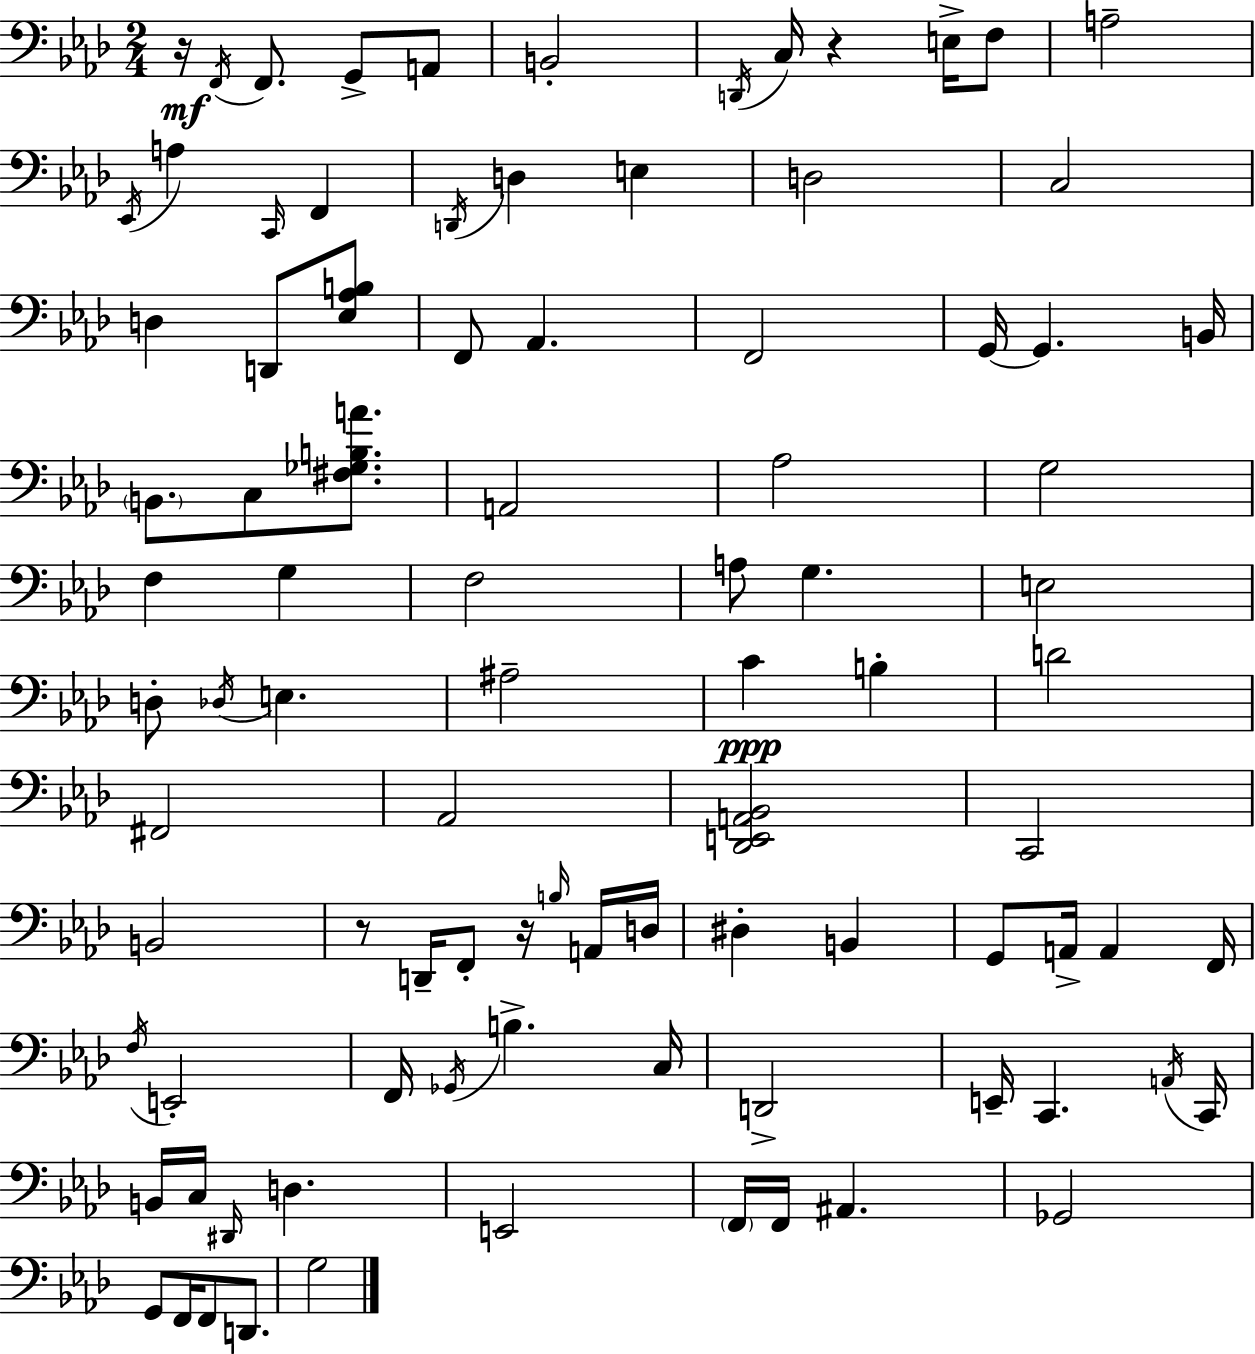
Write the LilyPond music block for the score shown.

{
  \clef bass
  \numericTimeSignature
  \time 2/4
  \key aes \major
  r16\mf \acciaccatura { f,16 } f,8. g,8-> a,8 | b,2-. | \acciaccatura { d,16 } c16 r4 e16-> f8 | a2-- | \break \acciaccatura { ees,16 } a4 \grace { c,16 } f,4 | \acciaccatura { d,16 } d4 e4 | d2 | c2 | \break d4 d,8 <ees aes b>8 | f,8 aes,4. | f,2 | g,16~ g,4. b,16 | \break \parenthesize b,8. c8 <fis ges b a'>8. | a,2 | aes2 | g2 | \break f4 g4 | f2 | a8 g4. | e2 | \break d8-. \acciaccatura { des16 } e4. | ais2-- | c'4\ppp b4-. | d'2 | \break fis,2 | aes,2 | <des, e, a, bes,>2 | c,2 | \break b,2 | r8 d,16-- f,8-. r16 \grace { b16 } a,16 d16 | dis4-. b,4 | g,8 a,16-> a,4 f,16 | \break \acciaccatura { f16 } e,2-. | f,16 \acciaccatura { ges,16 } b4.-> c16 | d,2-> | e,16-- c,4. \acciaccatura { a,16 } c,16 | \break b,16 c16 \grace { dis,16 } d4. | e,2 | \parenthesize f,16 f,16 ais,4. | ges,2 | \break g,8 f,16 f,8 d,8. | g2 | \bar "|."
}